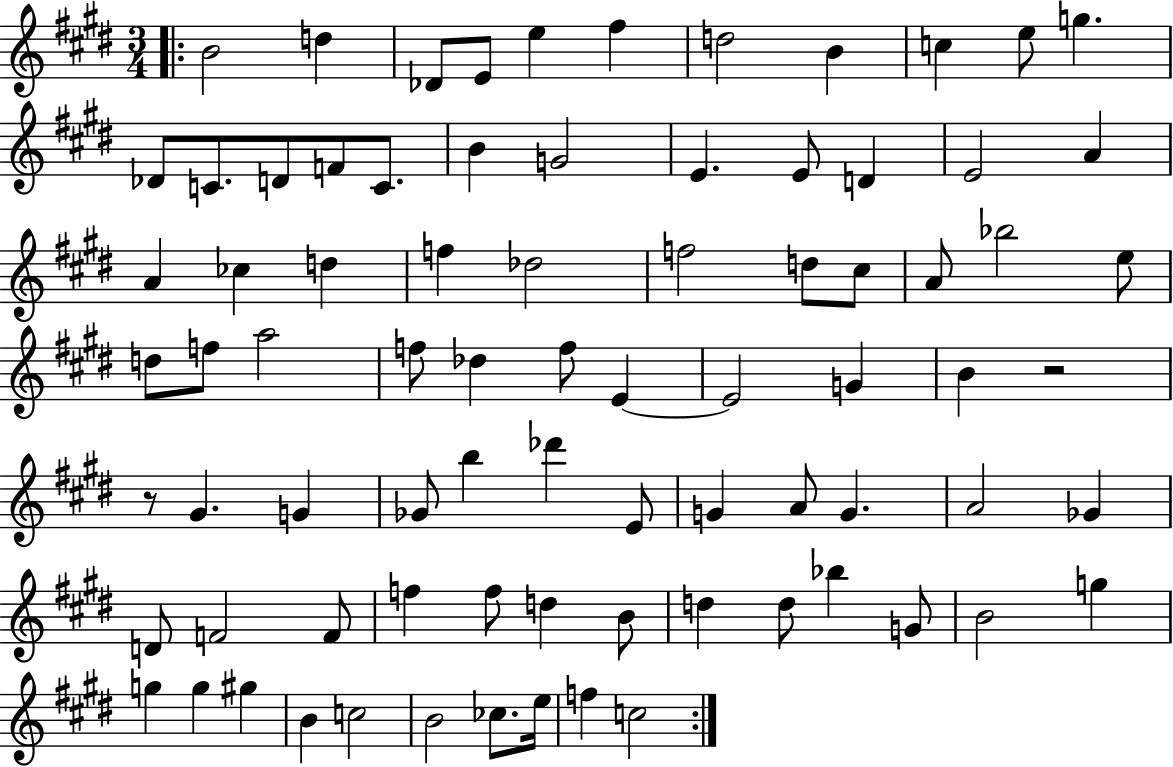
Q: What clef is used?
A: treble